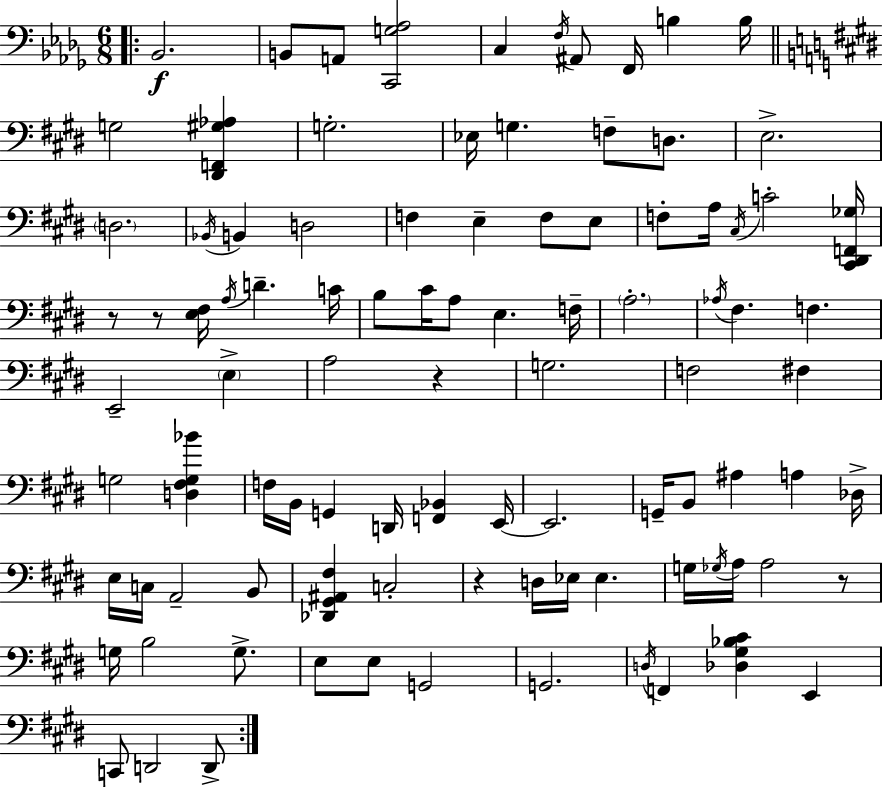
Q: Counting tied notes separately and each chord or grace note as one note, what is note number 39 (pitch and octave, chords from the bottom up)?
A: E3